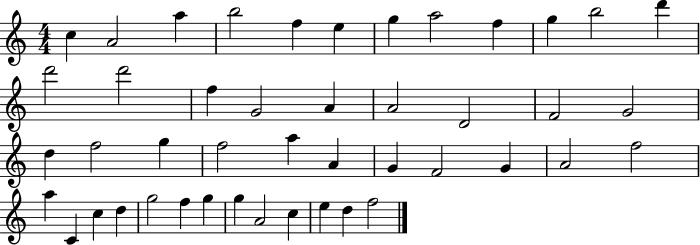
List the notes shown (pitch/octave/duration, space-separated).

C5/q A4/h A5/q B5/h F5/q E5/q G5/q A5/h F5/q G5/q B5/h D6/q D6/h D6/h F5/q G4/h A4/q A4/h D4/h F4/h G4/h D5/q F5/h G5/q F5/h A5/q A4/q G4/q F4/h G4/q A4/h F5/h A5/q C4/q C5/q D5/q G5/h F5/q G5/q G5/q A4/h C5/q E5/q D5/q F5/h